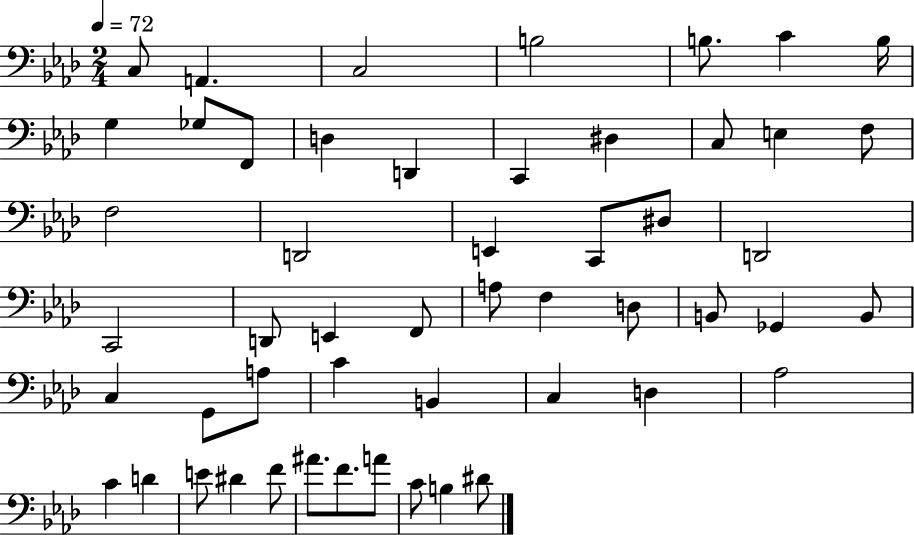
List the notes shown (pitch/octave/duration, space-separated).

C3/e A2/q. C3/h B3/h B3/e. C4/q B3/s G3/q Gb3/e F2/e D3/q D2/q C2/q D#3/q C3/e E3/q F3/e F3/h D2/h E2/q C2/e D#3/e D2/h C2/h D2/e E2/q F2/e A3/e F3/q D3/e B2/e Gb2/q B2/e C3/q G2/e A3/e C4/q B2/q C3/q D3/q Ab3/h C4/q D4/q E4/e D#4/q F4/e A#4/e. F4/e. A4/e C4/e B3/q D#4/e